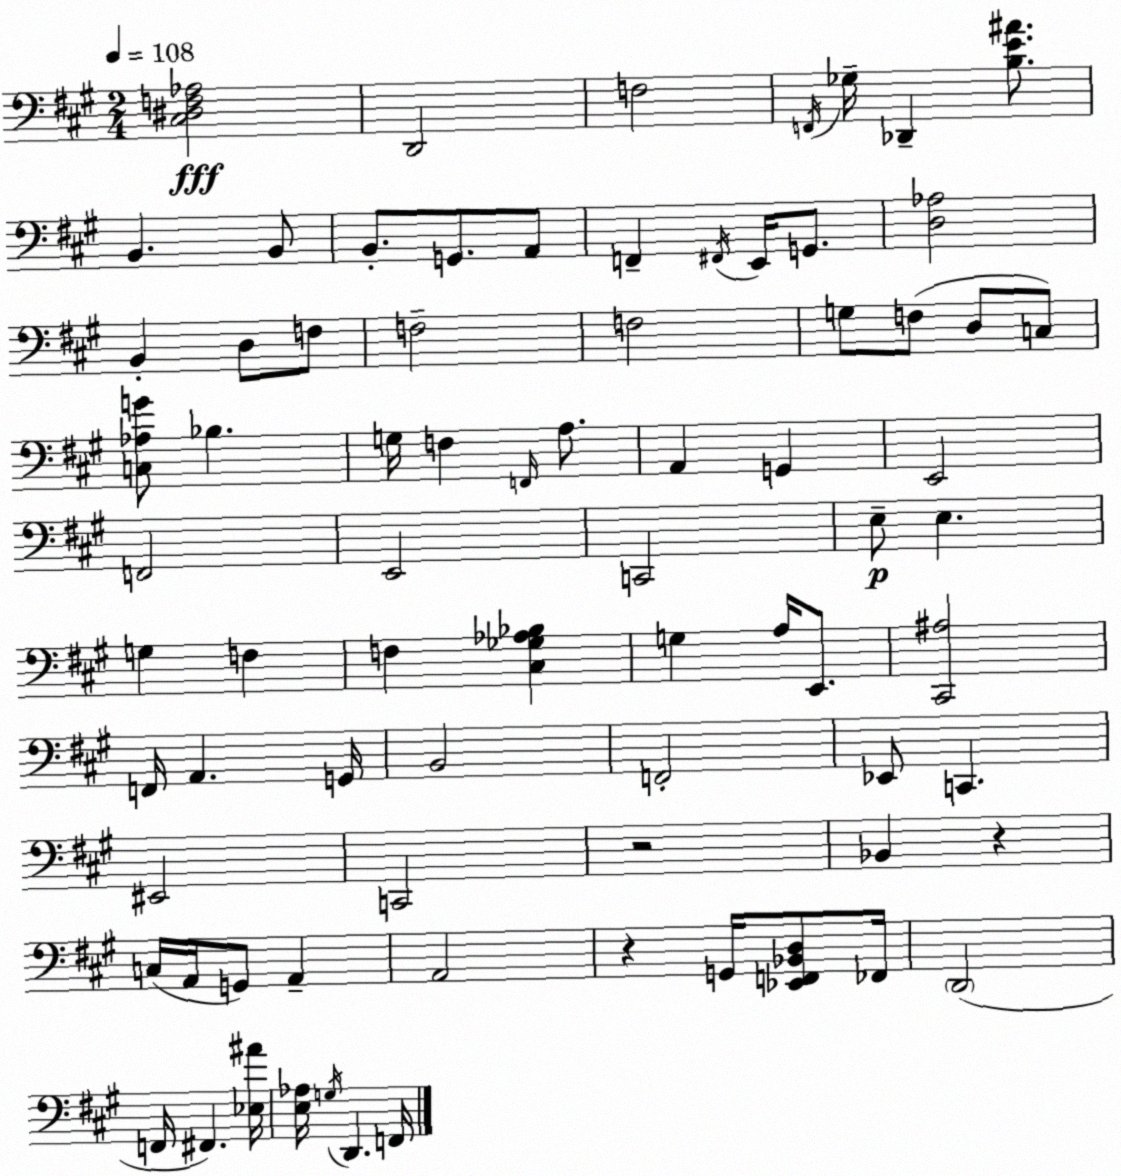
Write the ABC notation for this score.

X:1
T:
M:2/4
L:1/8
Q:1/4=108
K:A clef=bass
!fff![C,^D,=F,_A,]4 | D,,4 | =F,4 | {/=F,,/2} !tenuto!_G,/2 !tenuto!_D,,2 [B,E^A]3/2 |
B,,3 B,, | .B,,3/2 =G,,3/2 A,, | !tenuto!=F,,2 {/^F,,/2} E,,/2 =G,,3/2 | [D,_A,]4 |
.B,,2 D, =F, | !tenuto!=F,4 | =F,4 | =G, (=F, D, =C,) |
[=C,_A,=G] _B,3 | =G,/2 =F,2 {=F,,/2} A,3/2 | A,,2 =G,,2 | E,,4 |
=F,,4 | E,,4 | =C,,4 | !p!!tenuto!E, E,3 |
=G,2 =F,2 | =F,2 [C,_G,_A,_B,]2 | =G,2 A,/2 E,,3/2 | [C,,^A,]4 |
=F,,/2 A,,3 =G,,/2 | B,,4 | .=F,,4 | _E,, =C,,3 |
^E,,4 | =C,,4 | z4 | _B,,2 z2 |
(=C,/2 A,,/2 =G,,) !tenuto!A,,2 | A,,4 | z2 =G,,/2 [_E,,=F,,_B,,D,] _F,,/2 | (D,,4 |
=F,,/2 ^F,,3) [_E,^A]/2 | [E,_A,]/2 {/=G,/2} D,,3 =F,,/2 |]